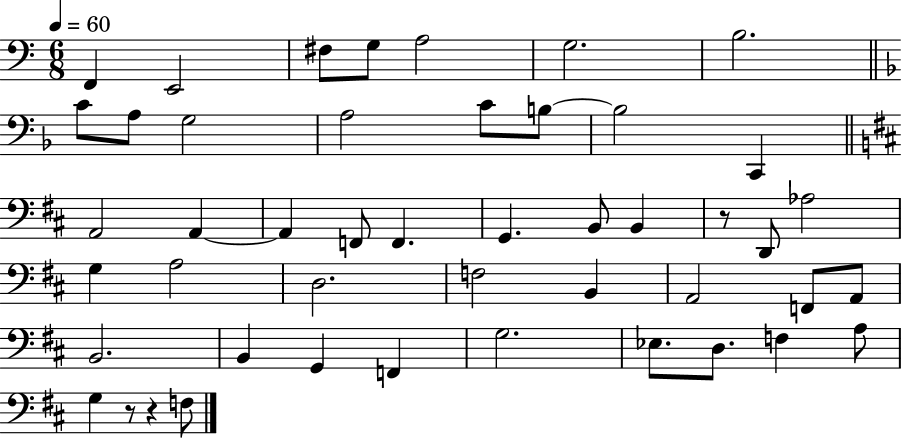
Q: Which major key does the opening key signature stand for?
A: C major